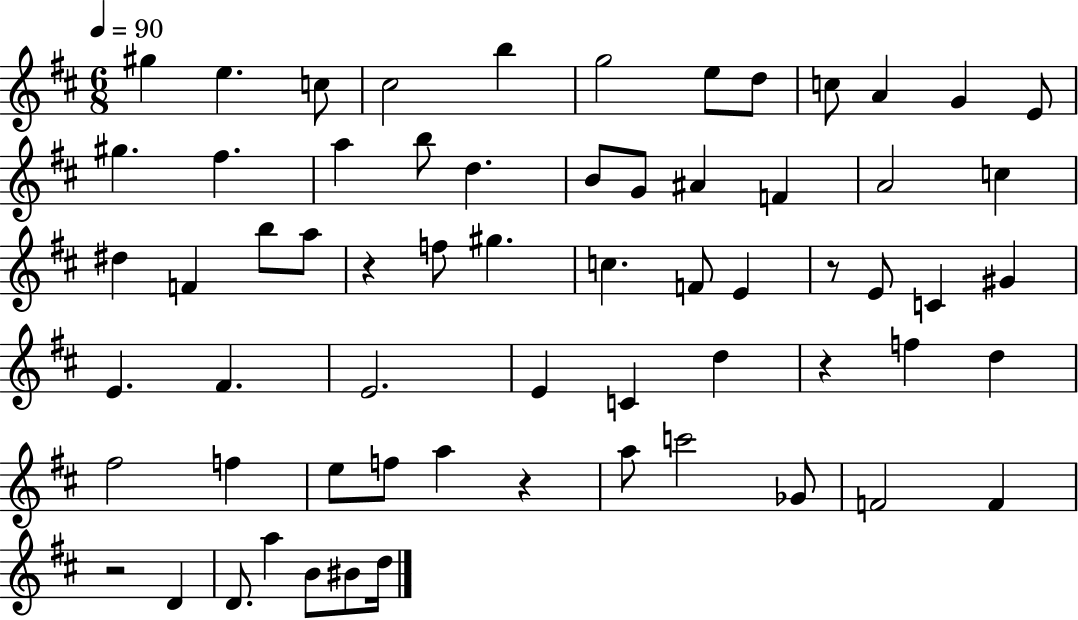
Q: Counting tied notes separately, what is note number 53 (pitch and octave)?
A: F4